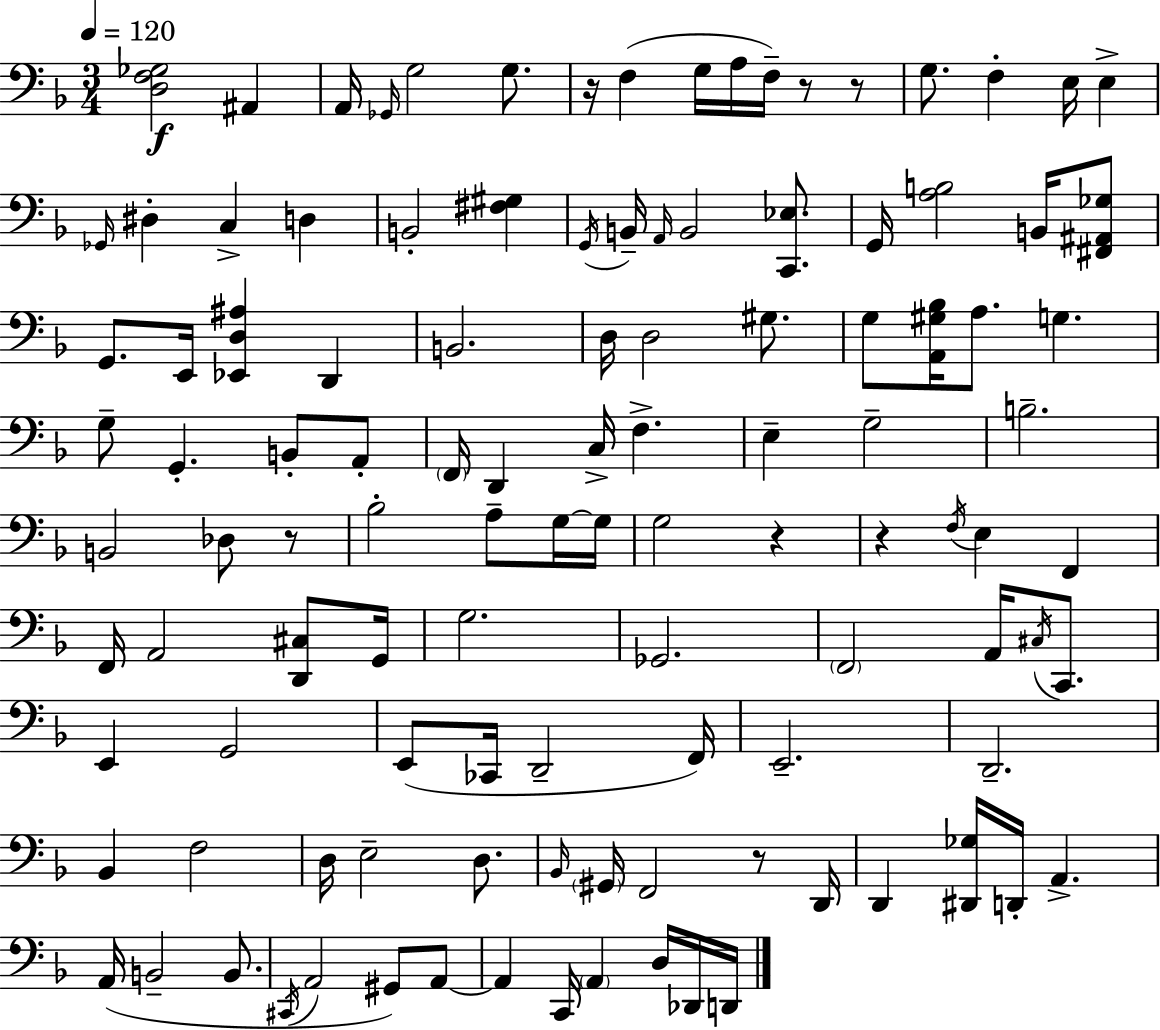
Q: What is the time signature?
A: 3/4